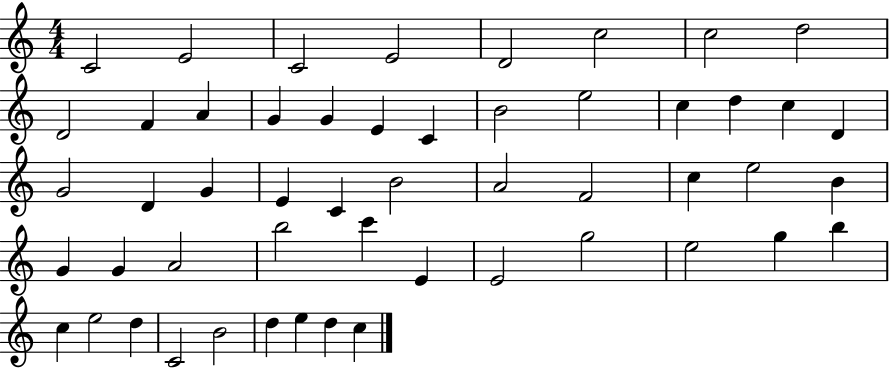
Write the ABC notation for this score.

X:1
T:
M:4/4
L:1/8
K:C
C4 E4 | C4 E4 | D4 c4 | c4 d4 |
D4 F2 A2 | G2 G2 E2 C2 | B4 e4 | c2 d2 c2 D2 |
G4 D2 G2 | E2 C2 B4 | A4 F4 | c2 e4 B2 |
G2 G2 A4 | b4 c'2 E2 | E4 g4 | e4 g2 b2 |
c2 e4 d2 | C4 B4 | d2 e2 d2 c2 |]